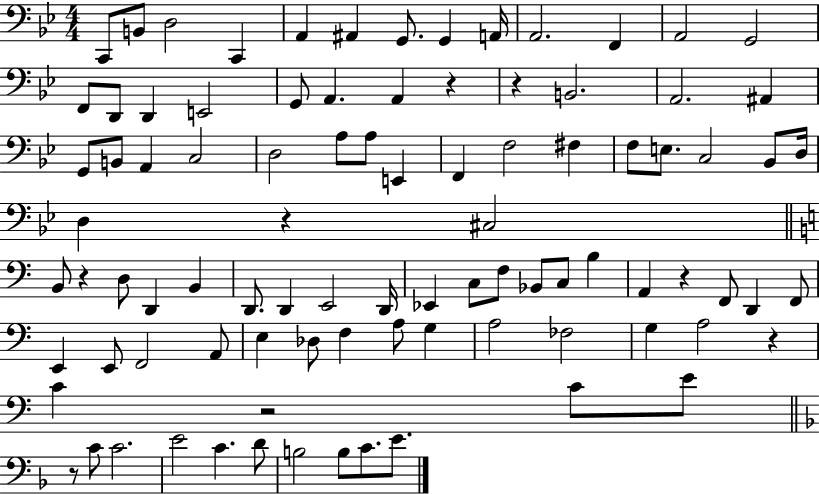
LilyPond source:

{
  \clef bass
  \numericTimeSignature
  \time 4/4
  \key bes \major
  c,8 b,8 d2 c,4 | a,4 ais,4 g,8. g,4 a,16 | a,2. f,4 | a,2 g,2 | \break f,8 d,8 d,4 e,2 | g,8 a,4. a,4 r4 | r4 b,2. | a,2. ais,4 | \break g,8 b,8 a,4 c2 | d2 a8 a8 e,4 | f,4 f2 fis4 | f8 e8. c2 bes,8 d16 | \break d4 r4 cis2 | \bar "||" \break \key c \major b,8 r4 d8 d,4 b,4 | d,8. d,4 e,2 d,16 | ees,4 c8 f8 bes,8 c8 b4 | a,4 r4 f,8 d,4 f,8 | \break e,4 e,8 f,2 a,8 | e4 des8 f4 a8 g4 | a2 fes2 | g4 a2 r4 | \break c'4 r2 c'8 e'8 | \bar "||" \break \key f \major r8 c'8 c'2. | e'2 c'4. d'8 | b2 b8 c'8. e'8. | \bar "|."
}